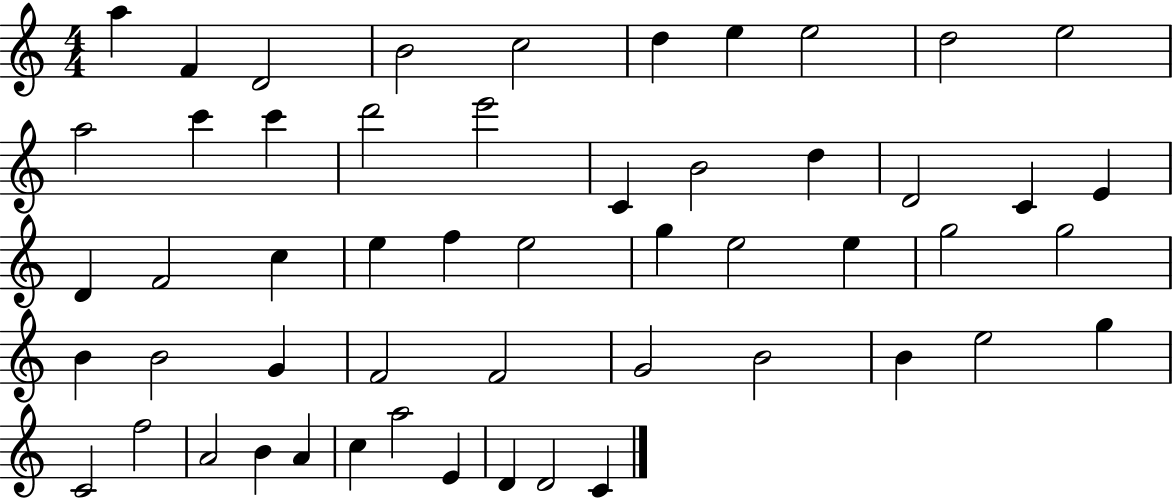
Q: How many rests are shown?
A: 0